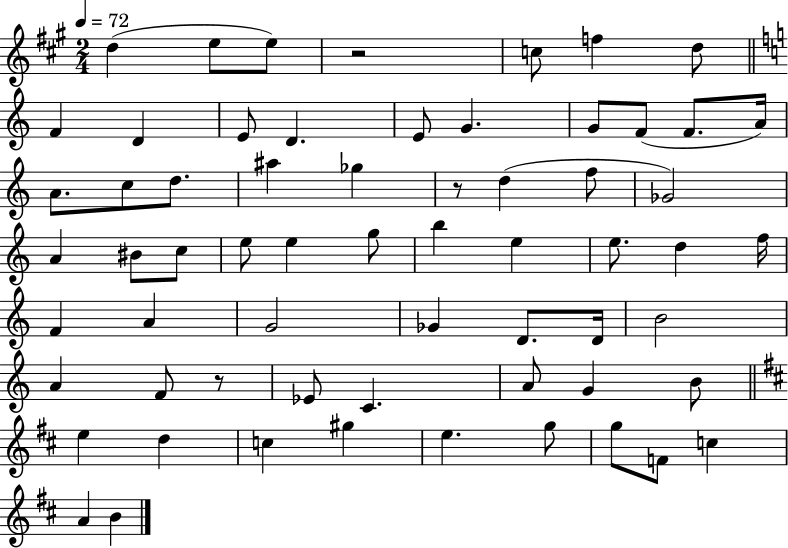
X:1
T:
M:2/4
L:1/8
Q:1/4=72
K:A
(d2 e e) | z4 | =c =f2 d ||
K:Am
F2 D2 | E D3 | E G3 | G (F F3/2 A/2) |
A3/2 c d3/2 | ^a2 _g2 | z (d2 f | _G4) |
A2 ^B c | e e2 g | b2 e2 | e3/2 d2 f/2 |
F2 A2 | G4 | _G2 D3/2 D/2 | B4 |
A2 F z | _E C3 | A G2 B ||
K:Bm
e2 d2 | =c2 ^g2 | e3 g | g =F =c2 |
A2 B2 |]